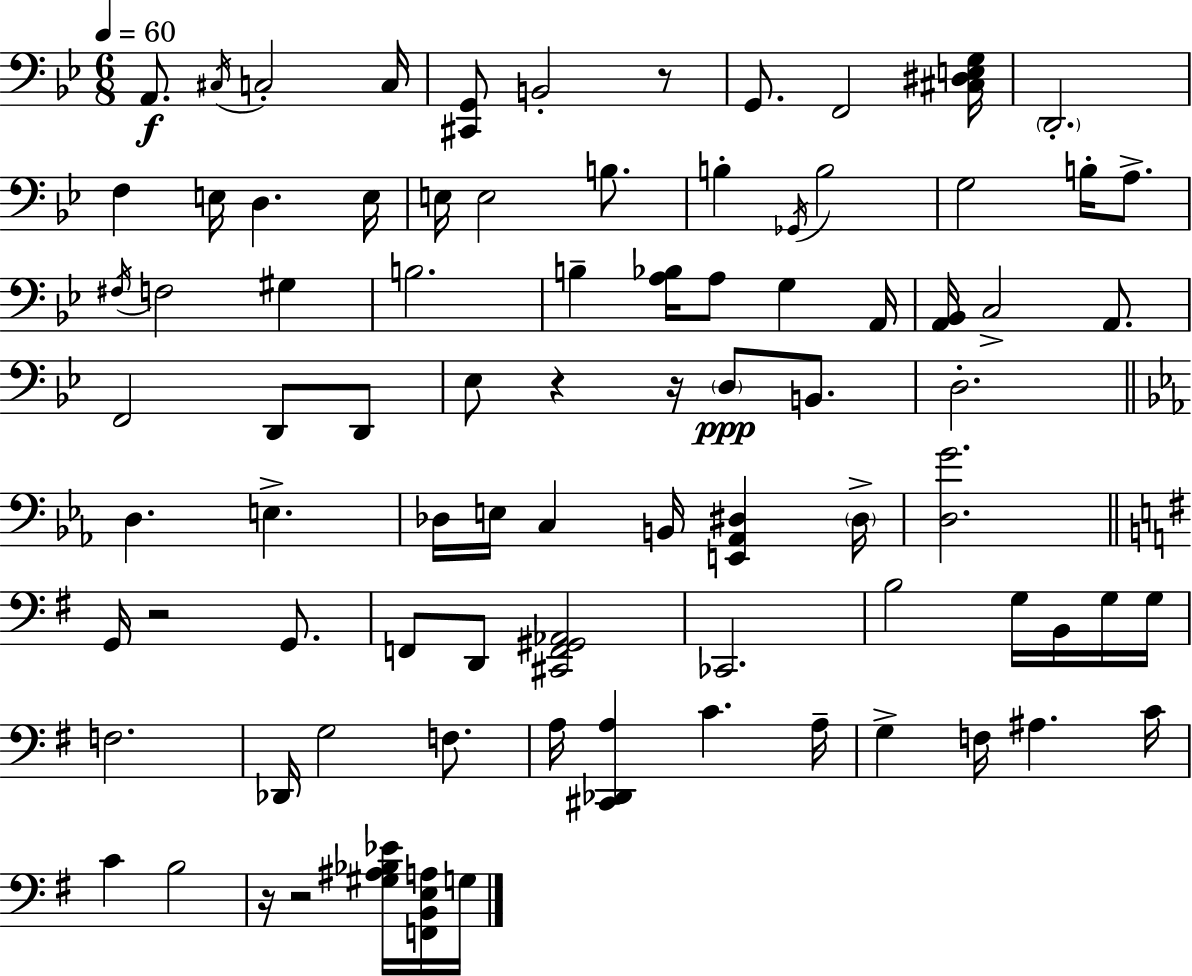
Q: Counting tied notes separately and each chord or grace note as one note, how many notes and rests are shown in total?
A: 85